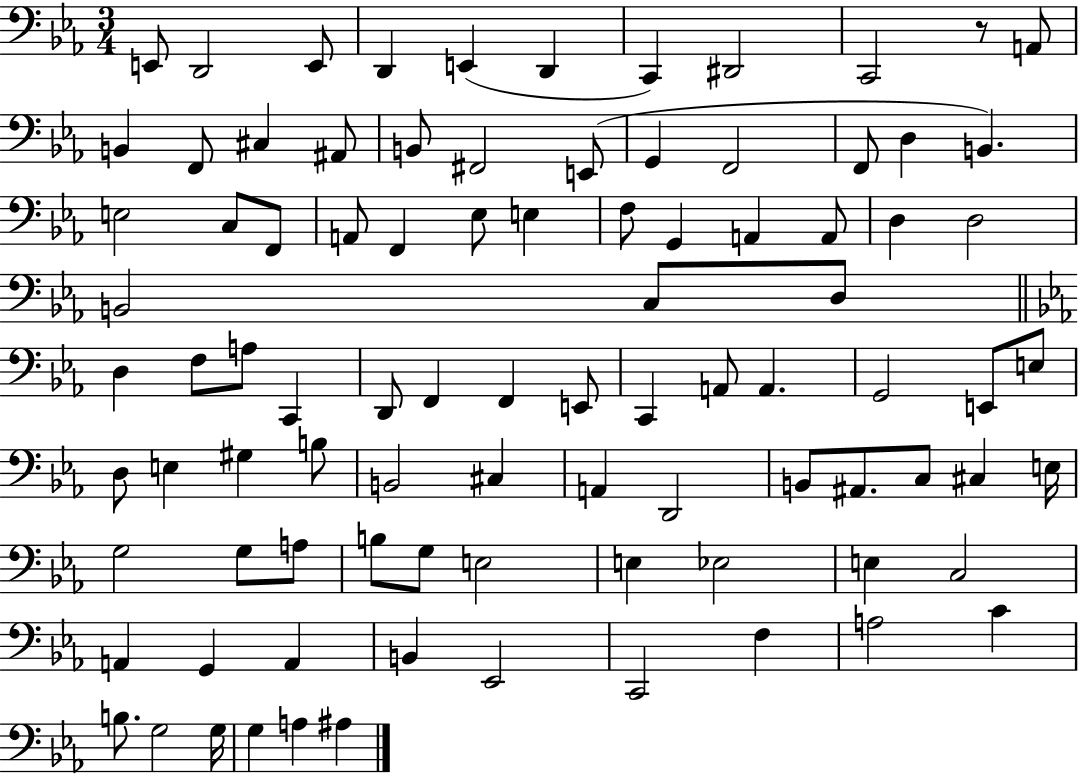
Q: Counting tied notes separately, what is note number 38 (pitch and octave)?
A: D3